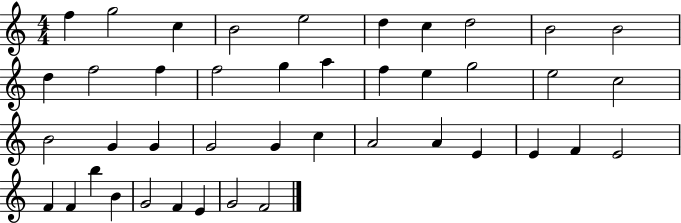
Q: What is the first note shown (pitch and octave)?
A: F5